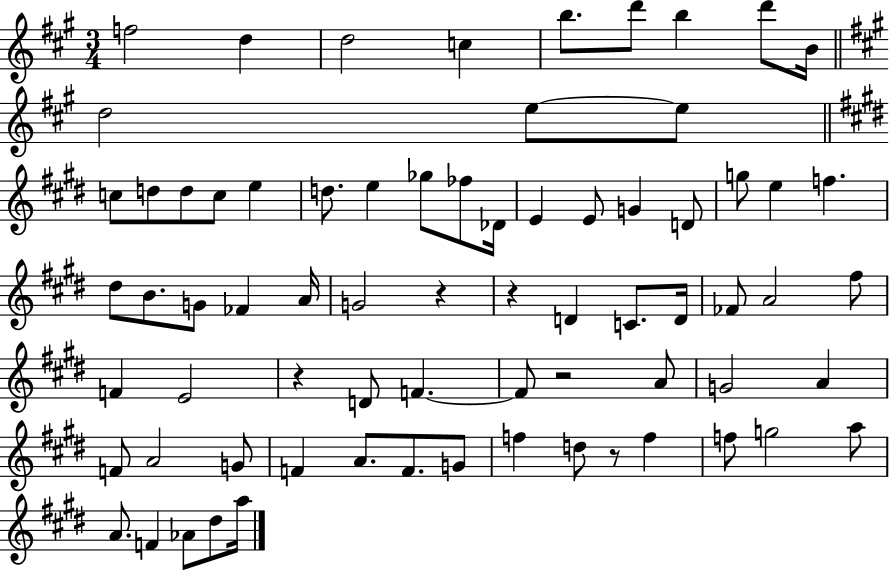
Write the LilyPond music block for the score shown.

{
  \clef treble
  \numericTimeSignature
  \time 3/4
  \key a \major
  f''2 d''4 | d''2 c''4 | b''8. d'''8 b''4 d'''8 b'16 | \bar "||" \break \key a \major d''2 e''8~ e''8 | \bar "||" \break \key e \major c''8 d''8 d''8 c''8 e''4 | d''8. e''4 ges''8 fes''8 des'16 | e'4 e'8 g'4 d'8 | g''8 e''4 f''4. | \break dis''8 b'8. g'8 fes'4 a'16 | g'2 r4 | r4 d'4 c'8. d'16 | fes'8 a'2 fis''8 | \break f'4 e'2 | r4 d'8 f'4.~ | f'8 r2 a'8 | g'2 a'4 | \break f'8 a'2 g'8 | f'4 a'8. f'8. g'8 | f''4 d''8 r8 f''4 | f''8 g''2 a''8 | \break a'8. f'4 aes'8 dis''8 a''16 | \bar "|."
}